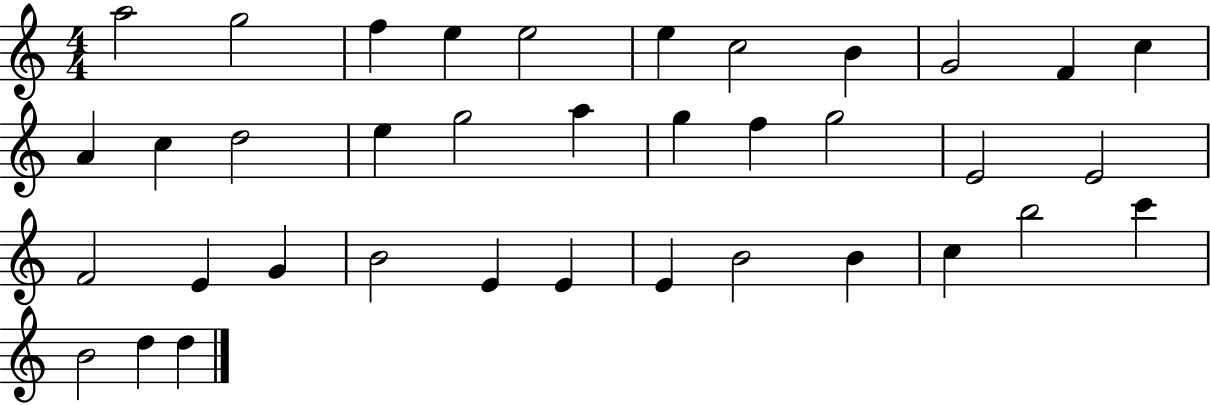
A5/h G5/h F5/q E5/q E5/h E5/q C5/h B4/q G4/h F4/q C5/q A4/q C5/q D5/h E5/q G5/h A5/q G5/q F5/q G5/h E4/h E4/h F4/h E4/q G4/q B4/h E4/q E4/q E4/q B4/h B4/q C5/q B5/h C6/q B4/h D5/q D5/q